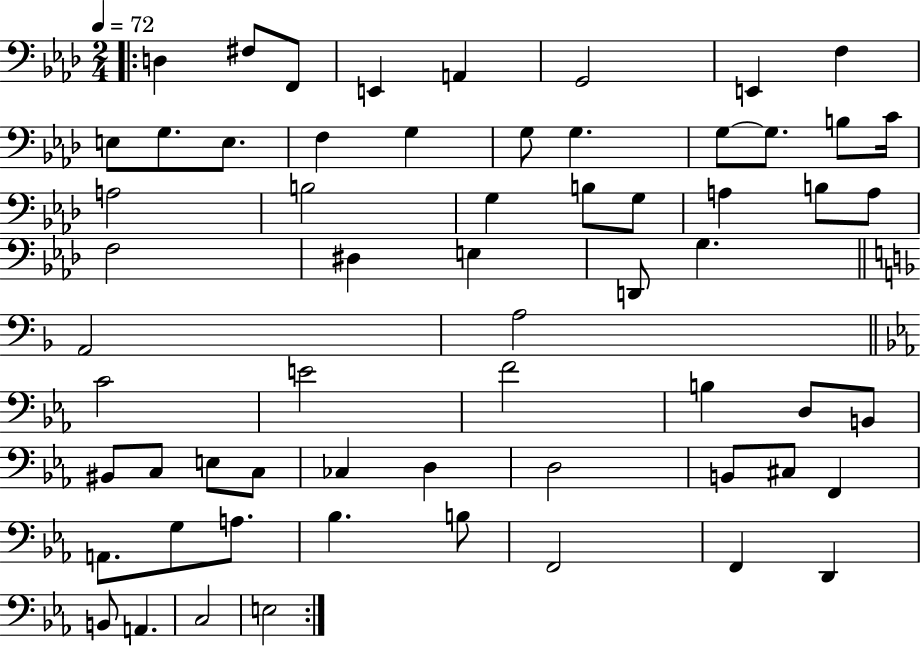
D3/q F#3/e F2/e E2/q A2/q G2/h E2/q F3/q E3/e G3/e. E3/e. F3/q G3/q G3/e G3/q. G3/e G3/e. B3/e C4/s A3/h B3/h G3/q B3/e G3/e A3/q B3/e A3/e F3/h D#3/q E3/q D2/e G3/q. A2/h A3/h C4/h E4/h F4/h B3/q D3/e B2/e B#2/e C3/e E3/e C3/e Cb3/q D3/q D3/h B2/e C#3/e F2/q A2/e. G3/e A3/e. Bb3/q. B3/e F2/h F2/q D2/q B2/e A2/q. C3/h E3/h